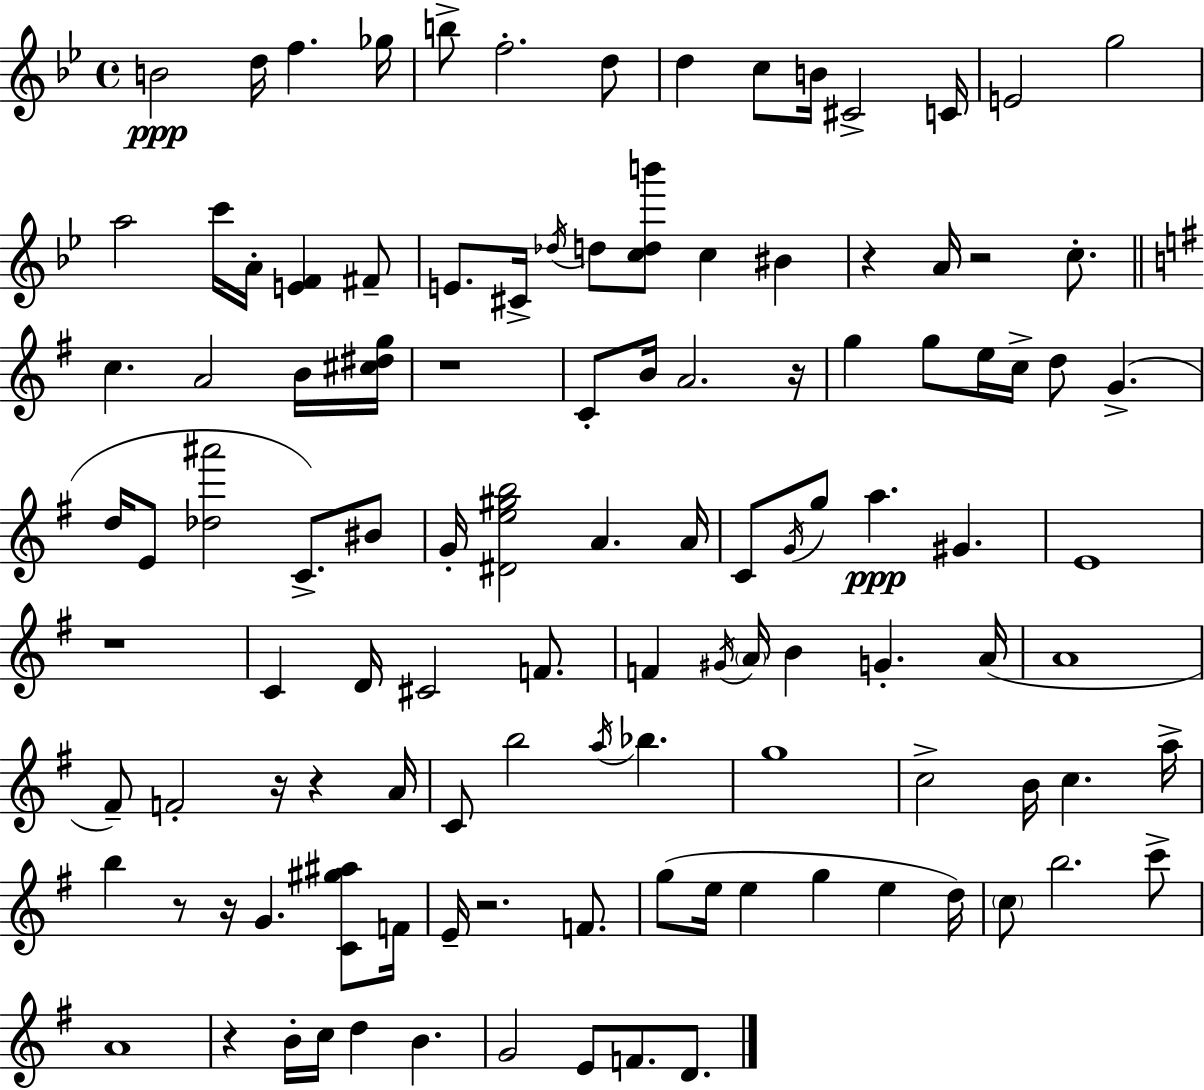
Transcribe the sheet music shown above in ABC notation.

X:1
T:
M:C
L:1/8
K:Gm
!ppp!=B4 d/2 f3 _g/2 | !accent!=b .f6 d | d2 c =B/2 !accent!^C4 =C/2 | =E4 g4 |
a4 c'/2 .A/2 [=EF]2 !tenuto!^F | =E3/2 !accent!^C/2 {/_d/2} =d [=c=d=b'] =c2 ^B2 | z2 A/2 z4 .c3/2 ||
K:G
c3 A4 B/2 [^c^dg]/2 | z8 | .C B/2 A6 z/2 | g2 g e/2 !accent!c/2 d (!accent!G3 |
d/2 E [_d^a']4 !accent!C3/2) ^B | .G/2 [^De^gb]4 A3 A/2 | C {/G/2} g !ppp!a3 ^G3 | E8 |
z8 | C2 D/2 ^C4 =F3/2 | =F2 {/^G/2} A/2 B2 .=G3 (A/2 | A8 |
!tenuto!F) .=F4 z/2 z2 A/2 | C b4 {/a/2} _b3 | g8 | !accent!c4 B/2 c3 !accent!a/2 |
b2 z z/2 G3 [C^g^a] =F/2 | !tenuto!E/2 z6 =F3/2 | (g e/2 e2 g2 e2 d/2) | c b6 !accent!c' |
A8 | z2 .B/2 c/2 d2 B3 | G4 E =F3/2 D3/2 |]